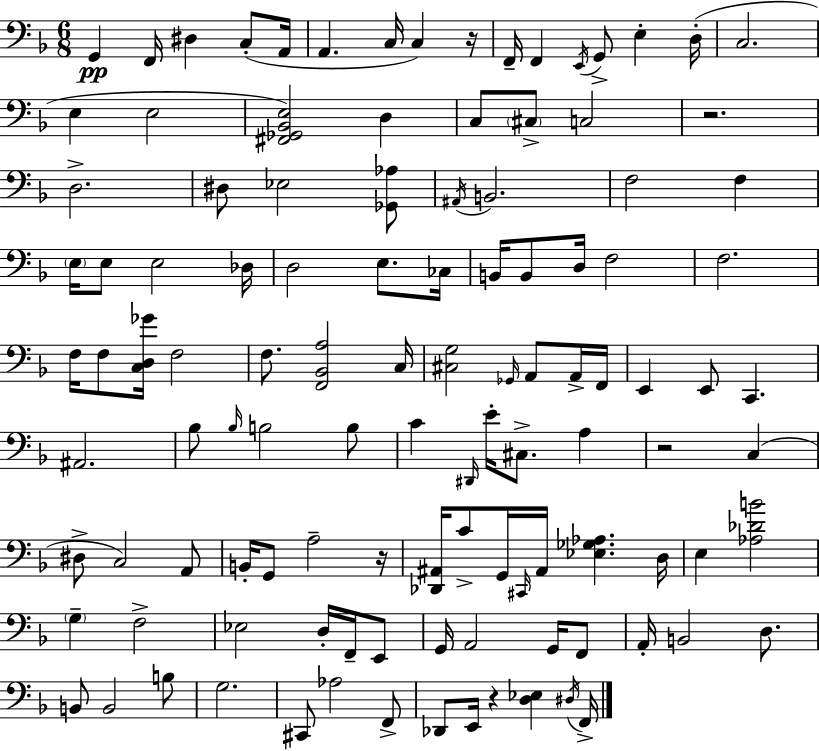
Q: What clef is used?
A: bass